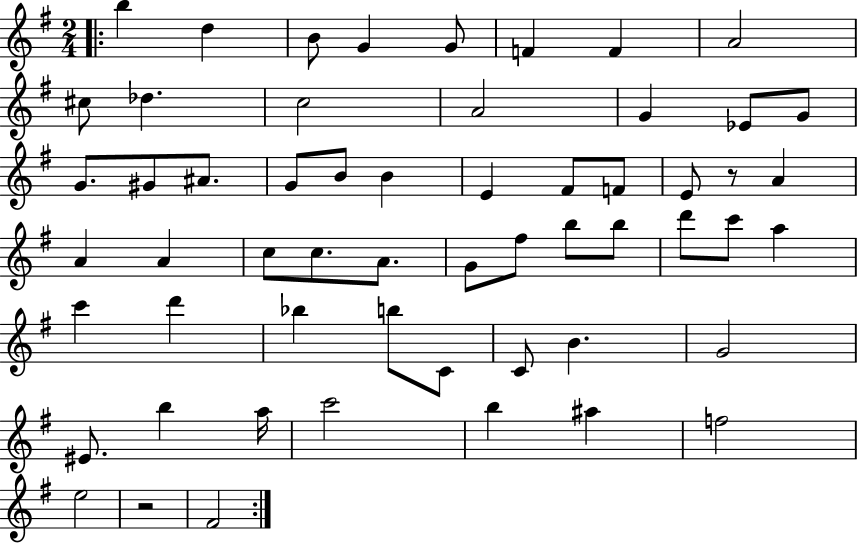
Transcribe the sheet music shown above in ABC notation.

X:1
T:
M:2/4
L:1/8
K:G
|: b2 d2 | B G2 G | =F2 =F2 | A4 |
^c _d3 | c4 | A4 | G2 _E G |
G3/2 ^G ^A3/2 | G B B2 | E2 F =F | E z A2 |
A2 A2 | c c3/2 A3/2 | G f b b | d' c' a2 |
c'2 d'2 | _b2 =b C | C B3 | G4 |
^E3/2 b2 a/2 | c'4 | b2 ^a2 | =f4 |
e4 | z4 | F4 :|